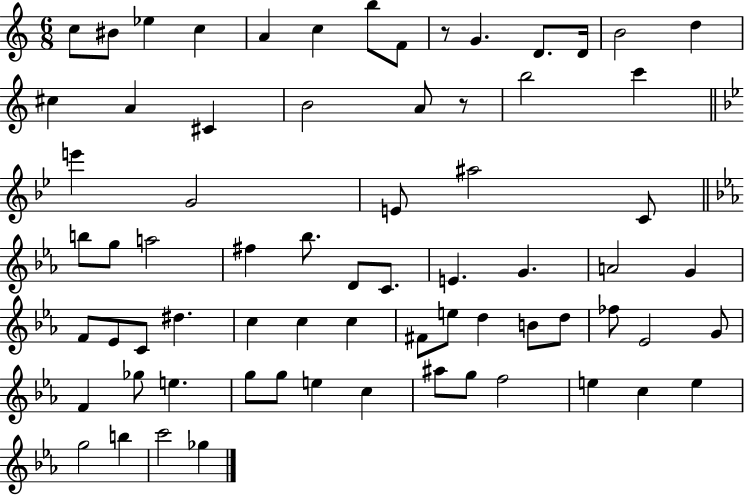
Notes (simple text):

C5/e B#4/e Eb5/q C5/q A4/q C5/q B5/e F4/e R/e G4/q. D4/e. D4/s B4/h D5/q C#5/q A4/q C#4/q B4/h A4/e R/e B5/h C6/q E6/q G4/h E4/e A#5/h C4/e B5/e G5/e A5/h F#5/q Bb5/e. D4/e C4/e. E4/q. G4/q. A4/h G4/q F4/e Eb4/e C4/e D#5/q. C5/q C5/q C5/q F#4/e E5/e D5/q B4/e D5/e Fb5/e Eb4/h G4/e F4/q Gb5/e E5/q. G5/e G5/e E5/q C5/q A#5/e G5/e F5/h E5/q C5/q E5/q G5/h B5/q C6/h Gb5/q